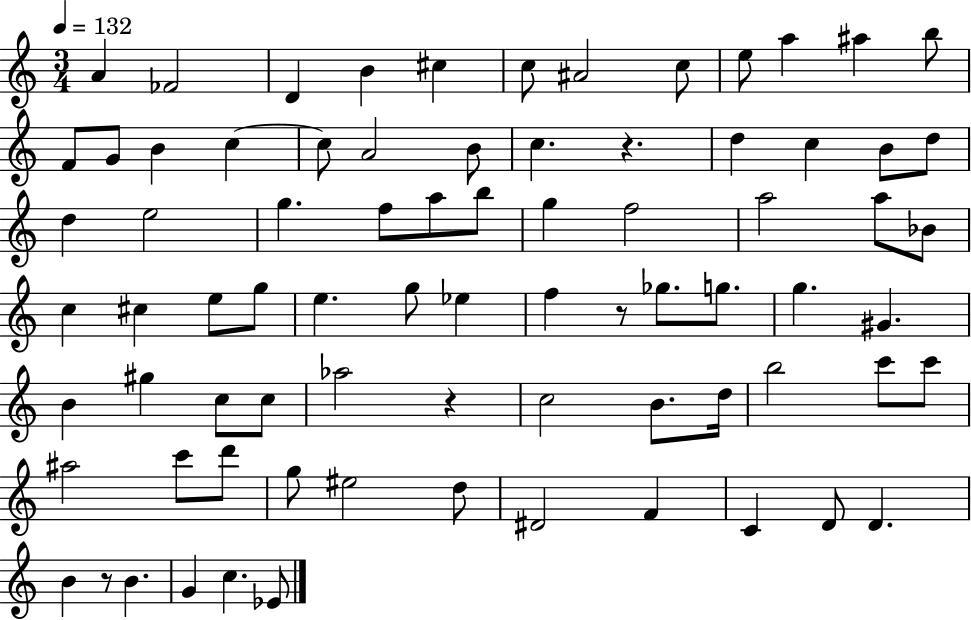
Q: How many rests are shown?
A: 4